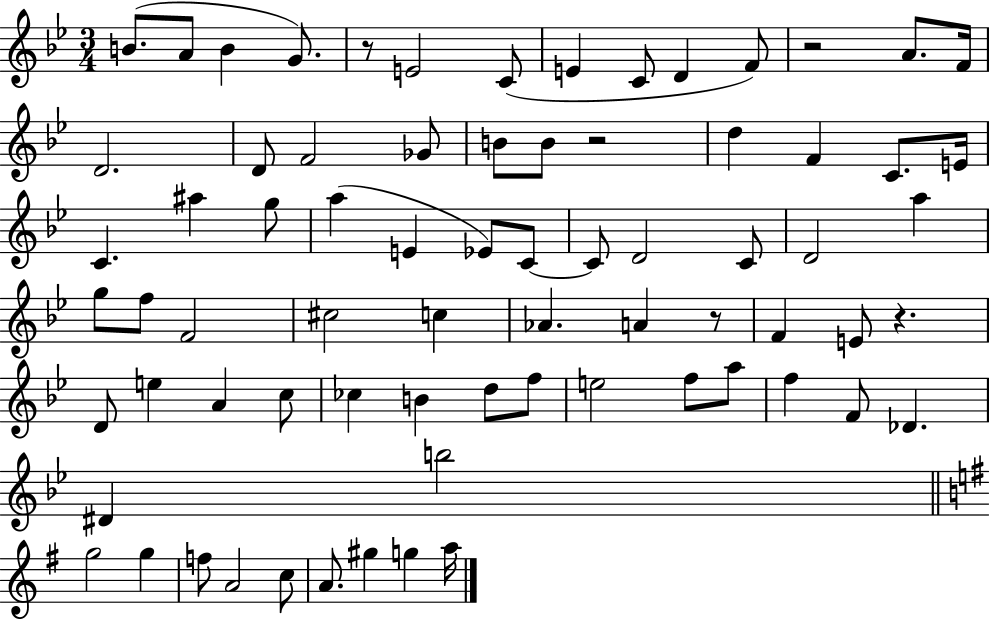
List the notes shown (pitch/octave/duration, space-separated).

B4/e. A4/e B4/q G4/e. R/e E4/h C4/e E4/q C4/e D4/q F4/e R/h A4/e. F4/s D4/h. D4/e F4/h Gb4/e B4/e B4/e R/h D5/q F4/q C4/e. E4/s C4/q. A#5/q G5/e A5/q E4/q Eb4/e C4/e C4/e D4/h C4/e D4/h A5/q G5/e F5/e F4/h C#5/h C5/q Ab4/q. A4/q R/e F4/q E4/e R/q. D4/e E5/q A4/q C5/e Cb5/q B4/q D5/e F5/e E5/h F5/e A5/e F5/q F4/e Db4/q. D#4/q B5/h G5/h G5/q F5/e A4/h C5/e A4/e. G#5/q G5/q A5/s